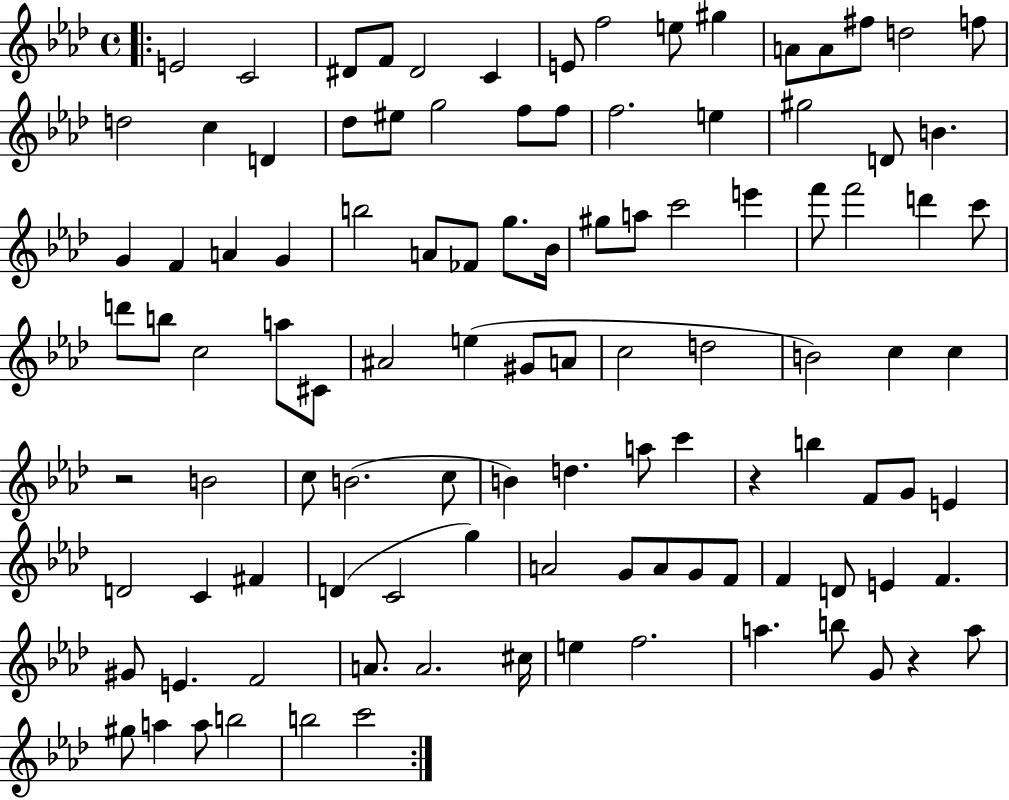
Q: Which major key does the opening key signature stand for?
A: Ab major